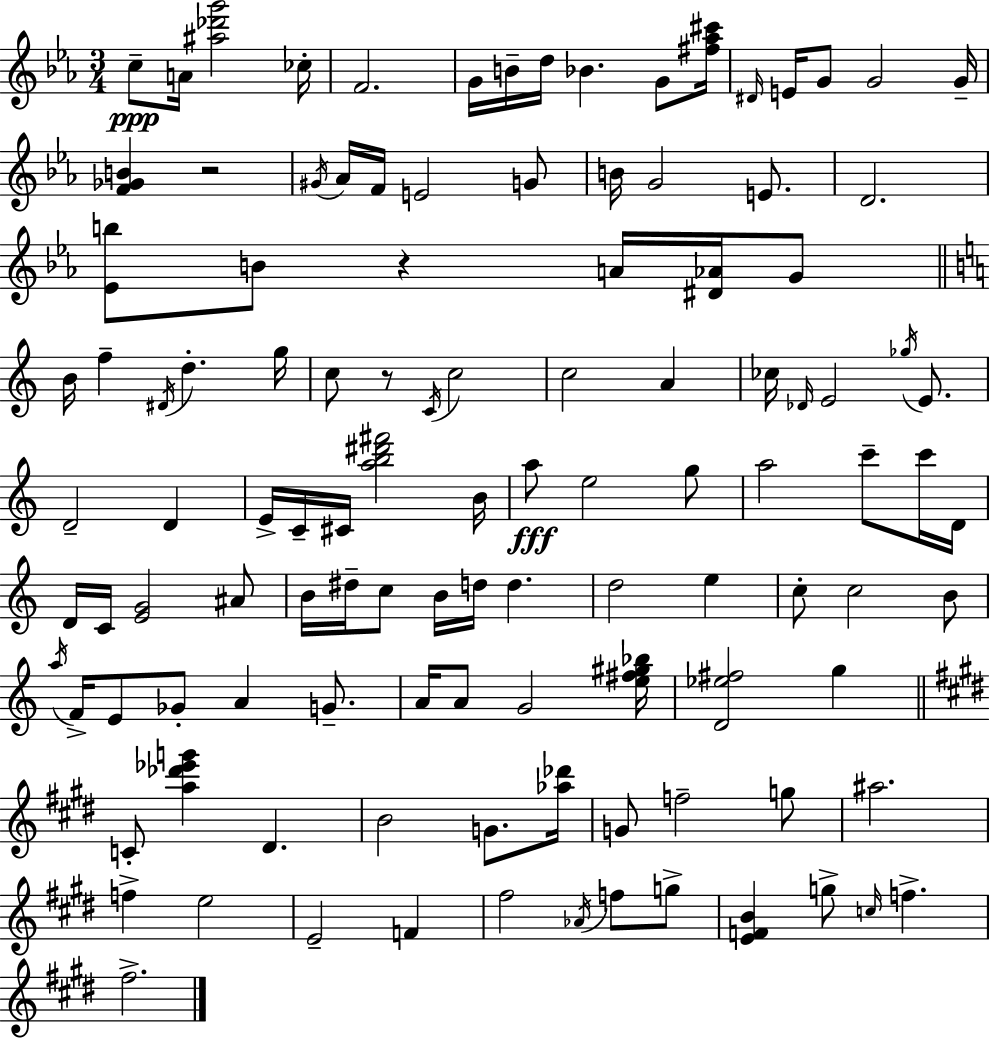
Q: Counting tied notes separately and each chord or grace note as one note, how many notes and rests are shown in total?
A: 113